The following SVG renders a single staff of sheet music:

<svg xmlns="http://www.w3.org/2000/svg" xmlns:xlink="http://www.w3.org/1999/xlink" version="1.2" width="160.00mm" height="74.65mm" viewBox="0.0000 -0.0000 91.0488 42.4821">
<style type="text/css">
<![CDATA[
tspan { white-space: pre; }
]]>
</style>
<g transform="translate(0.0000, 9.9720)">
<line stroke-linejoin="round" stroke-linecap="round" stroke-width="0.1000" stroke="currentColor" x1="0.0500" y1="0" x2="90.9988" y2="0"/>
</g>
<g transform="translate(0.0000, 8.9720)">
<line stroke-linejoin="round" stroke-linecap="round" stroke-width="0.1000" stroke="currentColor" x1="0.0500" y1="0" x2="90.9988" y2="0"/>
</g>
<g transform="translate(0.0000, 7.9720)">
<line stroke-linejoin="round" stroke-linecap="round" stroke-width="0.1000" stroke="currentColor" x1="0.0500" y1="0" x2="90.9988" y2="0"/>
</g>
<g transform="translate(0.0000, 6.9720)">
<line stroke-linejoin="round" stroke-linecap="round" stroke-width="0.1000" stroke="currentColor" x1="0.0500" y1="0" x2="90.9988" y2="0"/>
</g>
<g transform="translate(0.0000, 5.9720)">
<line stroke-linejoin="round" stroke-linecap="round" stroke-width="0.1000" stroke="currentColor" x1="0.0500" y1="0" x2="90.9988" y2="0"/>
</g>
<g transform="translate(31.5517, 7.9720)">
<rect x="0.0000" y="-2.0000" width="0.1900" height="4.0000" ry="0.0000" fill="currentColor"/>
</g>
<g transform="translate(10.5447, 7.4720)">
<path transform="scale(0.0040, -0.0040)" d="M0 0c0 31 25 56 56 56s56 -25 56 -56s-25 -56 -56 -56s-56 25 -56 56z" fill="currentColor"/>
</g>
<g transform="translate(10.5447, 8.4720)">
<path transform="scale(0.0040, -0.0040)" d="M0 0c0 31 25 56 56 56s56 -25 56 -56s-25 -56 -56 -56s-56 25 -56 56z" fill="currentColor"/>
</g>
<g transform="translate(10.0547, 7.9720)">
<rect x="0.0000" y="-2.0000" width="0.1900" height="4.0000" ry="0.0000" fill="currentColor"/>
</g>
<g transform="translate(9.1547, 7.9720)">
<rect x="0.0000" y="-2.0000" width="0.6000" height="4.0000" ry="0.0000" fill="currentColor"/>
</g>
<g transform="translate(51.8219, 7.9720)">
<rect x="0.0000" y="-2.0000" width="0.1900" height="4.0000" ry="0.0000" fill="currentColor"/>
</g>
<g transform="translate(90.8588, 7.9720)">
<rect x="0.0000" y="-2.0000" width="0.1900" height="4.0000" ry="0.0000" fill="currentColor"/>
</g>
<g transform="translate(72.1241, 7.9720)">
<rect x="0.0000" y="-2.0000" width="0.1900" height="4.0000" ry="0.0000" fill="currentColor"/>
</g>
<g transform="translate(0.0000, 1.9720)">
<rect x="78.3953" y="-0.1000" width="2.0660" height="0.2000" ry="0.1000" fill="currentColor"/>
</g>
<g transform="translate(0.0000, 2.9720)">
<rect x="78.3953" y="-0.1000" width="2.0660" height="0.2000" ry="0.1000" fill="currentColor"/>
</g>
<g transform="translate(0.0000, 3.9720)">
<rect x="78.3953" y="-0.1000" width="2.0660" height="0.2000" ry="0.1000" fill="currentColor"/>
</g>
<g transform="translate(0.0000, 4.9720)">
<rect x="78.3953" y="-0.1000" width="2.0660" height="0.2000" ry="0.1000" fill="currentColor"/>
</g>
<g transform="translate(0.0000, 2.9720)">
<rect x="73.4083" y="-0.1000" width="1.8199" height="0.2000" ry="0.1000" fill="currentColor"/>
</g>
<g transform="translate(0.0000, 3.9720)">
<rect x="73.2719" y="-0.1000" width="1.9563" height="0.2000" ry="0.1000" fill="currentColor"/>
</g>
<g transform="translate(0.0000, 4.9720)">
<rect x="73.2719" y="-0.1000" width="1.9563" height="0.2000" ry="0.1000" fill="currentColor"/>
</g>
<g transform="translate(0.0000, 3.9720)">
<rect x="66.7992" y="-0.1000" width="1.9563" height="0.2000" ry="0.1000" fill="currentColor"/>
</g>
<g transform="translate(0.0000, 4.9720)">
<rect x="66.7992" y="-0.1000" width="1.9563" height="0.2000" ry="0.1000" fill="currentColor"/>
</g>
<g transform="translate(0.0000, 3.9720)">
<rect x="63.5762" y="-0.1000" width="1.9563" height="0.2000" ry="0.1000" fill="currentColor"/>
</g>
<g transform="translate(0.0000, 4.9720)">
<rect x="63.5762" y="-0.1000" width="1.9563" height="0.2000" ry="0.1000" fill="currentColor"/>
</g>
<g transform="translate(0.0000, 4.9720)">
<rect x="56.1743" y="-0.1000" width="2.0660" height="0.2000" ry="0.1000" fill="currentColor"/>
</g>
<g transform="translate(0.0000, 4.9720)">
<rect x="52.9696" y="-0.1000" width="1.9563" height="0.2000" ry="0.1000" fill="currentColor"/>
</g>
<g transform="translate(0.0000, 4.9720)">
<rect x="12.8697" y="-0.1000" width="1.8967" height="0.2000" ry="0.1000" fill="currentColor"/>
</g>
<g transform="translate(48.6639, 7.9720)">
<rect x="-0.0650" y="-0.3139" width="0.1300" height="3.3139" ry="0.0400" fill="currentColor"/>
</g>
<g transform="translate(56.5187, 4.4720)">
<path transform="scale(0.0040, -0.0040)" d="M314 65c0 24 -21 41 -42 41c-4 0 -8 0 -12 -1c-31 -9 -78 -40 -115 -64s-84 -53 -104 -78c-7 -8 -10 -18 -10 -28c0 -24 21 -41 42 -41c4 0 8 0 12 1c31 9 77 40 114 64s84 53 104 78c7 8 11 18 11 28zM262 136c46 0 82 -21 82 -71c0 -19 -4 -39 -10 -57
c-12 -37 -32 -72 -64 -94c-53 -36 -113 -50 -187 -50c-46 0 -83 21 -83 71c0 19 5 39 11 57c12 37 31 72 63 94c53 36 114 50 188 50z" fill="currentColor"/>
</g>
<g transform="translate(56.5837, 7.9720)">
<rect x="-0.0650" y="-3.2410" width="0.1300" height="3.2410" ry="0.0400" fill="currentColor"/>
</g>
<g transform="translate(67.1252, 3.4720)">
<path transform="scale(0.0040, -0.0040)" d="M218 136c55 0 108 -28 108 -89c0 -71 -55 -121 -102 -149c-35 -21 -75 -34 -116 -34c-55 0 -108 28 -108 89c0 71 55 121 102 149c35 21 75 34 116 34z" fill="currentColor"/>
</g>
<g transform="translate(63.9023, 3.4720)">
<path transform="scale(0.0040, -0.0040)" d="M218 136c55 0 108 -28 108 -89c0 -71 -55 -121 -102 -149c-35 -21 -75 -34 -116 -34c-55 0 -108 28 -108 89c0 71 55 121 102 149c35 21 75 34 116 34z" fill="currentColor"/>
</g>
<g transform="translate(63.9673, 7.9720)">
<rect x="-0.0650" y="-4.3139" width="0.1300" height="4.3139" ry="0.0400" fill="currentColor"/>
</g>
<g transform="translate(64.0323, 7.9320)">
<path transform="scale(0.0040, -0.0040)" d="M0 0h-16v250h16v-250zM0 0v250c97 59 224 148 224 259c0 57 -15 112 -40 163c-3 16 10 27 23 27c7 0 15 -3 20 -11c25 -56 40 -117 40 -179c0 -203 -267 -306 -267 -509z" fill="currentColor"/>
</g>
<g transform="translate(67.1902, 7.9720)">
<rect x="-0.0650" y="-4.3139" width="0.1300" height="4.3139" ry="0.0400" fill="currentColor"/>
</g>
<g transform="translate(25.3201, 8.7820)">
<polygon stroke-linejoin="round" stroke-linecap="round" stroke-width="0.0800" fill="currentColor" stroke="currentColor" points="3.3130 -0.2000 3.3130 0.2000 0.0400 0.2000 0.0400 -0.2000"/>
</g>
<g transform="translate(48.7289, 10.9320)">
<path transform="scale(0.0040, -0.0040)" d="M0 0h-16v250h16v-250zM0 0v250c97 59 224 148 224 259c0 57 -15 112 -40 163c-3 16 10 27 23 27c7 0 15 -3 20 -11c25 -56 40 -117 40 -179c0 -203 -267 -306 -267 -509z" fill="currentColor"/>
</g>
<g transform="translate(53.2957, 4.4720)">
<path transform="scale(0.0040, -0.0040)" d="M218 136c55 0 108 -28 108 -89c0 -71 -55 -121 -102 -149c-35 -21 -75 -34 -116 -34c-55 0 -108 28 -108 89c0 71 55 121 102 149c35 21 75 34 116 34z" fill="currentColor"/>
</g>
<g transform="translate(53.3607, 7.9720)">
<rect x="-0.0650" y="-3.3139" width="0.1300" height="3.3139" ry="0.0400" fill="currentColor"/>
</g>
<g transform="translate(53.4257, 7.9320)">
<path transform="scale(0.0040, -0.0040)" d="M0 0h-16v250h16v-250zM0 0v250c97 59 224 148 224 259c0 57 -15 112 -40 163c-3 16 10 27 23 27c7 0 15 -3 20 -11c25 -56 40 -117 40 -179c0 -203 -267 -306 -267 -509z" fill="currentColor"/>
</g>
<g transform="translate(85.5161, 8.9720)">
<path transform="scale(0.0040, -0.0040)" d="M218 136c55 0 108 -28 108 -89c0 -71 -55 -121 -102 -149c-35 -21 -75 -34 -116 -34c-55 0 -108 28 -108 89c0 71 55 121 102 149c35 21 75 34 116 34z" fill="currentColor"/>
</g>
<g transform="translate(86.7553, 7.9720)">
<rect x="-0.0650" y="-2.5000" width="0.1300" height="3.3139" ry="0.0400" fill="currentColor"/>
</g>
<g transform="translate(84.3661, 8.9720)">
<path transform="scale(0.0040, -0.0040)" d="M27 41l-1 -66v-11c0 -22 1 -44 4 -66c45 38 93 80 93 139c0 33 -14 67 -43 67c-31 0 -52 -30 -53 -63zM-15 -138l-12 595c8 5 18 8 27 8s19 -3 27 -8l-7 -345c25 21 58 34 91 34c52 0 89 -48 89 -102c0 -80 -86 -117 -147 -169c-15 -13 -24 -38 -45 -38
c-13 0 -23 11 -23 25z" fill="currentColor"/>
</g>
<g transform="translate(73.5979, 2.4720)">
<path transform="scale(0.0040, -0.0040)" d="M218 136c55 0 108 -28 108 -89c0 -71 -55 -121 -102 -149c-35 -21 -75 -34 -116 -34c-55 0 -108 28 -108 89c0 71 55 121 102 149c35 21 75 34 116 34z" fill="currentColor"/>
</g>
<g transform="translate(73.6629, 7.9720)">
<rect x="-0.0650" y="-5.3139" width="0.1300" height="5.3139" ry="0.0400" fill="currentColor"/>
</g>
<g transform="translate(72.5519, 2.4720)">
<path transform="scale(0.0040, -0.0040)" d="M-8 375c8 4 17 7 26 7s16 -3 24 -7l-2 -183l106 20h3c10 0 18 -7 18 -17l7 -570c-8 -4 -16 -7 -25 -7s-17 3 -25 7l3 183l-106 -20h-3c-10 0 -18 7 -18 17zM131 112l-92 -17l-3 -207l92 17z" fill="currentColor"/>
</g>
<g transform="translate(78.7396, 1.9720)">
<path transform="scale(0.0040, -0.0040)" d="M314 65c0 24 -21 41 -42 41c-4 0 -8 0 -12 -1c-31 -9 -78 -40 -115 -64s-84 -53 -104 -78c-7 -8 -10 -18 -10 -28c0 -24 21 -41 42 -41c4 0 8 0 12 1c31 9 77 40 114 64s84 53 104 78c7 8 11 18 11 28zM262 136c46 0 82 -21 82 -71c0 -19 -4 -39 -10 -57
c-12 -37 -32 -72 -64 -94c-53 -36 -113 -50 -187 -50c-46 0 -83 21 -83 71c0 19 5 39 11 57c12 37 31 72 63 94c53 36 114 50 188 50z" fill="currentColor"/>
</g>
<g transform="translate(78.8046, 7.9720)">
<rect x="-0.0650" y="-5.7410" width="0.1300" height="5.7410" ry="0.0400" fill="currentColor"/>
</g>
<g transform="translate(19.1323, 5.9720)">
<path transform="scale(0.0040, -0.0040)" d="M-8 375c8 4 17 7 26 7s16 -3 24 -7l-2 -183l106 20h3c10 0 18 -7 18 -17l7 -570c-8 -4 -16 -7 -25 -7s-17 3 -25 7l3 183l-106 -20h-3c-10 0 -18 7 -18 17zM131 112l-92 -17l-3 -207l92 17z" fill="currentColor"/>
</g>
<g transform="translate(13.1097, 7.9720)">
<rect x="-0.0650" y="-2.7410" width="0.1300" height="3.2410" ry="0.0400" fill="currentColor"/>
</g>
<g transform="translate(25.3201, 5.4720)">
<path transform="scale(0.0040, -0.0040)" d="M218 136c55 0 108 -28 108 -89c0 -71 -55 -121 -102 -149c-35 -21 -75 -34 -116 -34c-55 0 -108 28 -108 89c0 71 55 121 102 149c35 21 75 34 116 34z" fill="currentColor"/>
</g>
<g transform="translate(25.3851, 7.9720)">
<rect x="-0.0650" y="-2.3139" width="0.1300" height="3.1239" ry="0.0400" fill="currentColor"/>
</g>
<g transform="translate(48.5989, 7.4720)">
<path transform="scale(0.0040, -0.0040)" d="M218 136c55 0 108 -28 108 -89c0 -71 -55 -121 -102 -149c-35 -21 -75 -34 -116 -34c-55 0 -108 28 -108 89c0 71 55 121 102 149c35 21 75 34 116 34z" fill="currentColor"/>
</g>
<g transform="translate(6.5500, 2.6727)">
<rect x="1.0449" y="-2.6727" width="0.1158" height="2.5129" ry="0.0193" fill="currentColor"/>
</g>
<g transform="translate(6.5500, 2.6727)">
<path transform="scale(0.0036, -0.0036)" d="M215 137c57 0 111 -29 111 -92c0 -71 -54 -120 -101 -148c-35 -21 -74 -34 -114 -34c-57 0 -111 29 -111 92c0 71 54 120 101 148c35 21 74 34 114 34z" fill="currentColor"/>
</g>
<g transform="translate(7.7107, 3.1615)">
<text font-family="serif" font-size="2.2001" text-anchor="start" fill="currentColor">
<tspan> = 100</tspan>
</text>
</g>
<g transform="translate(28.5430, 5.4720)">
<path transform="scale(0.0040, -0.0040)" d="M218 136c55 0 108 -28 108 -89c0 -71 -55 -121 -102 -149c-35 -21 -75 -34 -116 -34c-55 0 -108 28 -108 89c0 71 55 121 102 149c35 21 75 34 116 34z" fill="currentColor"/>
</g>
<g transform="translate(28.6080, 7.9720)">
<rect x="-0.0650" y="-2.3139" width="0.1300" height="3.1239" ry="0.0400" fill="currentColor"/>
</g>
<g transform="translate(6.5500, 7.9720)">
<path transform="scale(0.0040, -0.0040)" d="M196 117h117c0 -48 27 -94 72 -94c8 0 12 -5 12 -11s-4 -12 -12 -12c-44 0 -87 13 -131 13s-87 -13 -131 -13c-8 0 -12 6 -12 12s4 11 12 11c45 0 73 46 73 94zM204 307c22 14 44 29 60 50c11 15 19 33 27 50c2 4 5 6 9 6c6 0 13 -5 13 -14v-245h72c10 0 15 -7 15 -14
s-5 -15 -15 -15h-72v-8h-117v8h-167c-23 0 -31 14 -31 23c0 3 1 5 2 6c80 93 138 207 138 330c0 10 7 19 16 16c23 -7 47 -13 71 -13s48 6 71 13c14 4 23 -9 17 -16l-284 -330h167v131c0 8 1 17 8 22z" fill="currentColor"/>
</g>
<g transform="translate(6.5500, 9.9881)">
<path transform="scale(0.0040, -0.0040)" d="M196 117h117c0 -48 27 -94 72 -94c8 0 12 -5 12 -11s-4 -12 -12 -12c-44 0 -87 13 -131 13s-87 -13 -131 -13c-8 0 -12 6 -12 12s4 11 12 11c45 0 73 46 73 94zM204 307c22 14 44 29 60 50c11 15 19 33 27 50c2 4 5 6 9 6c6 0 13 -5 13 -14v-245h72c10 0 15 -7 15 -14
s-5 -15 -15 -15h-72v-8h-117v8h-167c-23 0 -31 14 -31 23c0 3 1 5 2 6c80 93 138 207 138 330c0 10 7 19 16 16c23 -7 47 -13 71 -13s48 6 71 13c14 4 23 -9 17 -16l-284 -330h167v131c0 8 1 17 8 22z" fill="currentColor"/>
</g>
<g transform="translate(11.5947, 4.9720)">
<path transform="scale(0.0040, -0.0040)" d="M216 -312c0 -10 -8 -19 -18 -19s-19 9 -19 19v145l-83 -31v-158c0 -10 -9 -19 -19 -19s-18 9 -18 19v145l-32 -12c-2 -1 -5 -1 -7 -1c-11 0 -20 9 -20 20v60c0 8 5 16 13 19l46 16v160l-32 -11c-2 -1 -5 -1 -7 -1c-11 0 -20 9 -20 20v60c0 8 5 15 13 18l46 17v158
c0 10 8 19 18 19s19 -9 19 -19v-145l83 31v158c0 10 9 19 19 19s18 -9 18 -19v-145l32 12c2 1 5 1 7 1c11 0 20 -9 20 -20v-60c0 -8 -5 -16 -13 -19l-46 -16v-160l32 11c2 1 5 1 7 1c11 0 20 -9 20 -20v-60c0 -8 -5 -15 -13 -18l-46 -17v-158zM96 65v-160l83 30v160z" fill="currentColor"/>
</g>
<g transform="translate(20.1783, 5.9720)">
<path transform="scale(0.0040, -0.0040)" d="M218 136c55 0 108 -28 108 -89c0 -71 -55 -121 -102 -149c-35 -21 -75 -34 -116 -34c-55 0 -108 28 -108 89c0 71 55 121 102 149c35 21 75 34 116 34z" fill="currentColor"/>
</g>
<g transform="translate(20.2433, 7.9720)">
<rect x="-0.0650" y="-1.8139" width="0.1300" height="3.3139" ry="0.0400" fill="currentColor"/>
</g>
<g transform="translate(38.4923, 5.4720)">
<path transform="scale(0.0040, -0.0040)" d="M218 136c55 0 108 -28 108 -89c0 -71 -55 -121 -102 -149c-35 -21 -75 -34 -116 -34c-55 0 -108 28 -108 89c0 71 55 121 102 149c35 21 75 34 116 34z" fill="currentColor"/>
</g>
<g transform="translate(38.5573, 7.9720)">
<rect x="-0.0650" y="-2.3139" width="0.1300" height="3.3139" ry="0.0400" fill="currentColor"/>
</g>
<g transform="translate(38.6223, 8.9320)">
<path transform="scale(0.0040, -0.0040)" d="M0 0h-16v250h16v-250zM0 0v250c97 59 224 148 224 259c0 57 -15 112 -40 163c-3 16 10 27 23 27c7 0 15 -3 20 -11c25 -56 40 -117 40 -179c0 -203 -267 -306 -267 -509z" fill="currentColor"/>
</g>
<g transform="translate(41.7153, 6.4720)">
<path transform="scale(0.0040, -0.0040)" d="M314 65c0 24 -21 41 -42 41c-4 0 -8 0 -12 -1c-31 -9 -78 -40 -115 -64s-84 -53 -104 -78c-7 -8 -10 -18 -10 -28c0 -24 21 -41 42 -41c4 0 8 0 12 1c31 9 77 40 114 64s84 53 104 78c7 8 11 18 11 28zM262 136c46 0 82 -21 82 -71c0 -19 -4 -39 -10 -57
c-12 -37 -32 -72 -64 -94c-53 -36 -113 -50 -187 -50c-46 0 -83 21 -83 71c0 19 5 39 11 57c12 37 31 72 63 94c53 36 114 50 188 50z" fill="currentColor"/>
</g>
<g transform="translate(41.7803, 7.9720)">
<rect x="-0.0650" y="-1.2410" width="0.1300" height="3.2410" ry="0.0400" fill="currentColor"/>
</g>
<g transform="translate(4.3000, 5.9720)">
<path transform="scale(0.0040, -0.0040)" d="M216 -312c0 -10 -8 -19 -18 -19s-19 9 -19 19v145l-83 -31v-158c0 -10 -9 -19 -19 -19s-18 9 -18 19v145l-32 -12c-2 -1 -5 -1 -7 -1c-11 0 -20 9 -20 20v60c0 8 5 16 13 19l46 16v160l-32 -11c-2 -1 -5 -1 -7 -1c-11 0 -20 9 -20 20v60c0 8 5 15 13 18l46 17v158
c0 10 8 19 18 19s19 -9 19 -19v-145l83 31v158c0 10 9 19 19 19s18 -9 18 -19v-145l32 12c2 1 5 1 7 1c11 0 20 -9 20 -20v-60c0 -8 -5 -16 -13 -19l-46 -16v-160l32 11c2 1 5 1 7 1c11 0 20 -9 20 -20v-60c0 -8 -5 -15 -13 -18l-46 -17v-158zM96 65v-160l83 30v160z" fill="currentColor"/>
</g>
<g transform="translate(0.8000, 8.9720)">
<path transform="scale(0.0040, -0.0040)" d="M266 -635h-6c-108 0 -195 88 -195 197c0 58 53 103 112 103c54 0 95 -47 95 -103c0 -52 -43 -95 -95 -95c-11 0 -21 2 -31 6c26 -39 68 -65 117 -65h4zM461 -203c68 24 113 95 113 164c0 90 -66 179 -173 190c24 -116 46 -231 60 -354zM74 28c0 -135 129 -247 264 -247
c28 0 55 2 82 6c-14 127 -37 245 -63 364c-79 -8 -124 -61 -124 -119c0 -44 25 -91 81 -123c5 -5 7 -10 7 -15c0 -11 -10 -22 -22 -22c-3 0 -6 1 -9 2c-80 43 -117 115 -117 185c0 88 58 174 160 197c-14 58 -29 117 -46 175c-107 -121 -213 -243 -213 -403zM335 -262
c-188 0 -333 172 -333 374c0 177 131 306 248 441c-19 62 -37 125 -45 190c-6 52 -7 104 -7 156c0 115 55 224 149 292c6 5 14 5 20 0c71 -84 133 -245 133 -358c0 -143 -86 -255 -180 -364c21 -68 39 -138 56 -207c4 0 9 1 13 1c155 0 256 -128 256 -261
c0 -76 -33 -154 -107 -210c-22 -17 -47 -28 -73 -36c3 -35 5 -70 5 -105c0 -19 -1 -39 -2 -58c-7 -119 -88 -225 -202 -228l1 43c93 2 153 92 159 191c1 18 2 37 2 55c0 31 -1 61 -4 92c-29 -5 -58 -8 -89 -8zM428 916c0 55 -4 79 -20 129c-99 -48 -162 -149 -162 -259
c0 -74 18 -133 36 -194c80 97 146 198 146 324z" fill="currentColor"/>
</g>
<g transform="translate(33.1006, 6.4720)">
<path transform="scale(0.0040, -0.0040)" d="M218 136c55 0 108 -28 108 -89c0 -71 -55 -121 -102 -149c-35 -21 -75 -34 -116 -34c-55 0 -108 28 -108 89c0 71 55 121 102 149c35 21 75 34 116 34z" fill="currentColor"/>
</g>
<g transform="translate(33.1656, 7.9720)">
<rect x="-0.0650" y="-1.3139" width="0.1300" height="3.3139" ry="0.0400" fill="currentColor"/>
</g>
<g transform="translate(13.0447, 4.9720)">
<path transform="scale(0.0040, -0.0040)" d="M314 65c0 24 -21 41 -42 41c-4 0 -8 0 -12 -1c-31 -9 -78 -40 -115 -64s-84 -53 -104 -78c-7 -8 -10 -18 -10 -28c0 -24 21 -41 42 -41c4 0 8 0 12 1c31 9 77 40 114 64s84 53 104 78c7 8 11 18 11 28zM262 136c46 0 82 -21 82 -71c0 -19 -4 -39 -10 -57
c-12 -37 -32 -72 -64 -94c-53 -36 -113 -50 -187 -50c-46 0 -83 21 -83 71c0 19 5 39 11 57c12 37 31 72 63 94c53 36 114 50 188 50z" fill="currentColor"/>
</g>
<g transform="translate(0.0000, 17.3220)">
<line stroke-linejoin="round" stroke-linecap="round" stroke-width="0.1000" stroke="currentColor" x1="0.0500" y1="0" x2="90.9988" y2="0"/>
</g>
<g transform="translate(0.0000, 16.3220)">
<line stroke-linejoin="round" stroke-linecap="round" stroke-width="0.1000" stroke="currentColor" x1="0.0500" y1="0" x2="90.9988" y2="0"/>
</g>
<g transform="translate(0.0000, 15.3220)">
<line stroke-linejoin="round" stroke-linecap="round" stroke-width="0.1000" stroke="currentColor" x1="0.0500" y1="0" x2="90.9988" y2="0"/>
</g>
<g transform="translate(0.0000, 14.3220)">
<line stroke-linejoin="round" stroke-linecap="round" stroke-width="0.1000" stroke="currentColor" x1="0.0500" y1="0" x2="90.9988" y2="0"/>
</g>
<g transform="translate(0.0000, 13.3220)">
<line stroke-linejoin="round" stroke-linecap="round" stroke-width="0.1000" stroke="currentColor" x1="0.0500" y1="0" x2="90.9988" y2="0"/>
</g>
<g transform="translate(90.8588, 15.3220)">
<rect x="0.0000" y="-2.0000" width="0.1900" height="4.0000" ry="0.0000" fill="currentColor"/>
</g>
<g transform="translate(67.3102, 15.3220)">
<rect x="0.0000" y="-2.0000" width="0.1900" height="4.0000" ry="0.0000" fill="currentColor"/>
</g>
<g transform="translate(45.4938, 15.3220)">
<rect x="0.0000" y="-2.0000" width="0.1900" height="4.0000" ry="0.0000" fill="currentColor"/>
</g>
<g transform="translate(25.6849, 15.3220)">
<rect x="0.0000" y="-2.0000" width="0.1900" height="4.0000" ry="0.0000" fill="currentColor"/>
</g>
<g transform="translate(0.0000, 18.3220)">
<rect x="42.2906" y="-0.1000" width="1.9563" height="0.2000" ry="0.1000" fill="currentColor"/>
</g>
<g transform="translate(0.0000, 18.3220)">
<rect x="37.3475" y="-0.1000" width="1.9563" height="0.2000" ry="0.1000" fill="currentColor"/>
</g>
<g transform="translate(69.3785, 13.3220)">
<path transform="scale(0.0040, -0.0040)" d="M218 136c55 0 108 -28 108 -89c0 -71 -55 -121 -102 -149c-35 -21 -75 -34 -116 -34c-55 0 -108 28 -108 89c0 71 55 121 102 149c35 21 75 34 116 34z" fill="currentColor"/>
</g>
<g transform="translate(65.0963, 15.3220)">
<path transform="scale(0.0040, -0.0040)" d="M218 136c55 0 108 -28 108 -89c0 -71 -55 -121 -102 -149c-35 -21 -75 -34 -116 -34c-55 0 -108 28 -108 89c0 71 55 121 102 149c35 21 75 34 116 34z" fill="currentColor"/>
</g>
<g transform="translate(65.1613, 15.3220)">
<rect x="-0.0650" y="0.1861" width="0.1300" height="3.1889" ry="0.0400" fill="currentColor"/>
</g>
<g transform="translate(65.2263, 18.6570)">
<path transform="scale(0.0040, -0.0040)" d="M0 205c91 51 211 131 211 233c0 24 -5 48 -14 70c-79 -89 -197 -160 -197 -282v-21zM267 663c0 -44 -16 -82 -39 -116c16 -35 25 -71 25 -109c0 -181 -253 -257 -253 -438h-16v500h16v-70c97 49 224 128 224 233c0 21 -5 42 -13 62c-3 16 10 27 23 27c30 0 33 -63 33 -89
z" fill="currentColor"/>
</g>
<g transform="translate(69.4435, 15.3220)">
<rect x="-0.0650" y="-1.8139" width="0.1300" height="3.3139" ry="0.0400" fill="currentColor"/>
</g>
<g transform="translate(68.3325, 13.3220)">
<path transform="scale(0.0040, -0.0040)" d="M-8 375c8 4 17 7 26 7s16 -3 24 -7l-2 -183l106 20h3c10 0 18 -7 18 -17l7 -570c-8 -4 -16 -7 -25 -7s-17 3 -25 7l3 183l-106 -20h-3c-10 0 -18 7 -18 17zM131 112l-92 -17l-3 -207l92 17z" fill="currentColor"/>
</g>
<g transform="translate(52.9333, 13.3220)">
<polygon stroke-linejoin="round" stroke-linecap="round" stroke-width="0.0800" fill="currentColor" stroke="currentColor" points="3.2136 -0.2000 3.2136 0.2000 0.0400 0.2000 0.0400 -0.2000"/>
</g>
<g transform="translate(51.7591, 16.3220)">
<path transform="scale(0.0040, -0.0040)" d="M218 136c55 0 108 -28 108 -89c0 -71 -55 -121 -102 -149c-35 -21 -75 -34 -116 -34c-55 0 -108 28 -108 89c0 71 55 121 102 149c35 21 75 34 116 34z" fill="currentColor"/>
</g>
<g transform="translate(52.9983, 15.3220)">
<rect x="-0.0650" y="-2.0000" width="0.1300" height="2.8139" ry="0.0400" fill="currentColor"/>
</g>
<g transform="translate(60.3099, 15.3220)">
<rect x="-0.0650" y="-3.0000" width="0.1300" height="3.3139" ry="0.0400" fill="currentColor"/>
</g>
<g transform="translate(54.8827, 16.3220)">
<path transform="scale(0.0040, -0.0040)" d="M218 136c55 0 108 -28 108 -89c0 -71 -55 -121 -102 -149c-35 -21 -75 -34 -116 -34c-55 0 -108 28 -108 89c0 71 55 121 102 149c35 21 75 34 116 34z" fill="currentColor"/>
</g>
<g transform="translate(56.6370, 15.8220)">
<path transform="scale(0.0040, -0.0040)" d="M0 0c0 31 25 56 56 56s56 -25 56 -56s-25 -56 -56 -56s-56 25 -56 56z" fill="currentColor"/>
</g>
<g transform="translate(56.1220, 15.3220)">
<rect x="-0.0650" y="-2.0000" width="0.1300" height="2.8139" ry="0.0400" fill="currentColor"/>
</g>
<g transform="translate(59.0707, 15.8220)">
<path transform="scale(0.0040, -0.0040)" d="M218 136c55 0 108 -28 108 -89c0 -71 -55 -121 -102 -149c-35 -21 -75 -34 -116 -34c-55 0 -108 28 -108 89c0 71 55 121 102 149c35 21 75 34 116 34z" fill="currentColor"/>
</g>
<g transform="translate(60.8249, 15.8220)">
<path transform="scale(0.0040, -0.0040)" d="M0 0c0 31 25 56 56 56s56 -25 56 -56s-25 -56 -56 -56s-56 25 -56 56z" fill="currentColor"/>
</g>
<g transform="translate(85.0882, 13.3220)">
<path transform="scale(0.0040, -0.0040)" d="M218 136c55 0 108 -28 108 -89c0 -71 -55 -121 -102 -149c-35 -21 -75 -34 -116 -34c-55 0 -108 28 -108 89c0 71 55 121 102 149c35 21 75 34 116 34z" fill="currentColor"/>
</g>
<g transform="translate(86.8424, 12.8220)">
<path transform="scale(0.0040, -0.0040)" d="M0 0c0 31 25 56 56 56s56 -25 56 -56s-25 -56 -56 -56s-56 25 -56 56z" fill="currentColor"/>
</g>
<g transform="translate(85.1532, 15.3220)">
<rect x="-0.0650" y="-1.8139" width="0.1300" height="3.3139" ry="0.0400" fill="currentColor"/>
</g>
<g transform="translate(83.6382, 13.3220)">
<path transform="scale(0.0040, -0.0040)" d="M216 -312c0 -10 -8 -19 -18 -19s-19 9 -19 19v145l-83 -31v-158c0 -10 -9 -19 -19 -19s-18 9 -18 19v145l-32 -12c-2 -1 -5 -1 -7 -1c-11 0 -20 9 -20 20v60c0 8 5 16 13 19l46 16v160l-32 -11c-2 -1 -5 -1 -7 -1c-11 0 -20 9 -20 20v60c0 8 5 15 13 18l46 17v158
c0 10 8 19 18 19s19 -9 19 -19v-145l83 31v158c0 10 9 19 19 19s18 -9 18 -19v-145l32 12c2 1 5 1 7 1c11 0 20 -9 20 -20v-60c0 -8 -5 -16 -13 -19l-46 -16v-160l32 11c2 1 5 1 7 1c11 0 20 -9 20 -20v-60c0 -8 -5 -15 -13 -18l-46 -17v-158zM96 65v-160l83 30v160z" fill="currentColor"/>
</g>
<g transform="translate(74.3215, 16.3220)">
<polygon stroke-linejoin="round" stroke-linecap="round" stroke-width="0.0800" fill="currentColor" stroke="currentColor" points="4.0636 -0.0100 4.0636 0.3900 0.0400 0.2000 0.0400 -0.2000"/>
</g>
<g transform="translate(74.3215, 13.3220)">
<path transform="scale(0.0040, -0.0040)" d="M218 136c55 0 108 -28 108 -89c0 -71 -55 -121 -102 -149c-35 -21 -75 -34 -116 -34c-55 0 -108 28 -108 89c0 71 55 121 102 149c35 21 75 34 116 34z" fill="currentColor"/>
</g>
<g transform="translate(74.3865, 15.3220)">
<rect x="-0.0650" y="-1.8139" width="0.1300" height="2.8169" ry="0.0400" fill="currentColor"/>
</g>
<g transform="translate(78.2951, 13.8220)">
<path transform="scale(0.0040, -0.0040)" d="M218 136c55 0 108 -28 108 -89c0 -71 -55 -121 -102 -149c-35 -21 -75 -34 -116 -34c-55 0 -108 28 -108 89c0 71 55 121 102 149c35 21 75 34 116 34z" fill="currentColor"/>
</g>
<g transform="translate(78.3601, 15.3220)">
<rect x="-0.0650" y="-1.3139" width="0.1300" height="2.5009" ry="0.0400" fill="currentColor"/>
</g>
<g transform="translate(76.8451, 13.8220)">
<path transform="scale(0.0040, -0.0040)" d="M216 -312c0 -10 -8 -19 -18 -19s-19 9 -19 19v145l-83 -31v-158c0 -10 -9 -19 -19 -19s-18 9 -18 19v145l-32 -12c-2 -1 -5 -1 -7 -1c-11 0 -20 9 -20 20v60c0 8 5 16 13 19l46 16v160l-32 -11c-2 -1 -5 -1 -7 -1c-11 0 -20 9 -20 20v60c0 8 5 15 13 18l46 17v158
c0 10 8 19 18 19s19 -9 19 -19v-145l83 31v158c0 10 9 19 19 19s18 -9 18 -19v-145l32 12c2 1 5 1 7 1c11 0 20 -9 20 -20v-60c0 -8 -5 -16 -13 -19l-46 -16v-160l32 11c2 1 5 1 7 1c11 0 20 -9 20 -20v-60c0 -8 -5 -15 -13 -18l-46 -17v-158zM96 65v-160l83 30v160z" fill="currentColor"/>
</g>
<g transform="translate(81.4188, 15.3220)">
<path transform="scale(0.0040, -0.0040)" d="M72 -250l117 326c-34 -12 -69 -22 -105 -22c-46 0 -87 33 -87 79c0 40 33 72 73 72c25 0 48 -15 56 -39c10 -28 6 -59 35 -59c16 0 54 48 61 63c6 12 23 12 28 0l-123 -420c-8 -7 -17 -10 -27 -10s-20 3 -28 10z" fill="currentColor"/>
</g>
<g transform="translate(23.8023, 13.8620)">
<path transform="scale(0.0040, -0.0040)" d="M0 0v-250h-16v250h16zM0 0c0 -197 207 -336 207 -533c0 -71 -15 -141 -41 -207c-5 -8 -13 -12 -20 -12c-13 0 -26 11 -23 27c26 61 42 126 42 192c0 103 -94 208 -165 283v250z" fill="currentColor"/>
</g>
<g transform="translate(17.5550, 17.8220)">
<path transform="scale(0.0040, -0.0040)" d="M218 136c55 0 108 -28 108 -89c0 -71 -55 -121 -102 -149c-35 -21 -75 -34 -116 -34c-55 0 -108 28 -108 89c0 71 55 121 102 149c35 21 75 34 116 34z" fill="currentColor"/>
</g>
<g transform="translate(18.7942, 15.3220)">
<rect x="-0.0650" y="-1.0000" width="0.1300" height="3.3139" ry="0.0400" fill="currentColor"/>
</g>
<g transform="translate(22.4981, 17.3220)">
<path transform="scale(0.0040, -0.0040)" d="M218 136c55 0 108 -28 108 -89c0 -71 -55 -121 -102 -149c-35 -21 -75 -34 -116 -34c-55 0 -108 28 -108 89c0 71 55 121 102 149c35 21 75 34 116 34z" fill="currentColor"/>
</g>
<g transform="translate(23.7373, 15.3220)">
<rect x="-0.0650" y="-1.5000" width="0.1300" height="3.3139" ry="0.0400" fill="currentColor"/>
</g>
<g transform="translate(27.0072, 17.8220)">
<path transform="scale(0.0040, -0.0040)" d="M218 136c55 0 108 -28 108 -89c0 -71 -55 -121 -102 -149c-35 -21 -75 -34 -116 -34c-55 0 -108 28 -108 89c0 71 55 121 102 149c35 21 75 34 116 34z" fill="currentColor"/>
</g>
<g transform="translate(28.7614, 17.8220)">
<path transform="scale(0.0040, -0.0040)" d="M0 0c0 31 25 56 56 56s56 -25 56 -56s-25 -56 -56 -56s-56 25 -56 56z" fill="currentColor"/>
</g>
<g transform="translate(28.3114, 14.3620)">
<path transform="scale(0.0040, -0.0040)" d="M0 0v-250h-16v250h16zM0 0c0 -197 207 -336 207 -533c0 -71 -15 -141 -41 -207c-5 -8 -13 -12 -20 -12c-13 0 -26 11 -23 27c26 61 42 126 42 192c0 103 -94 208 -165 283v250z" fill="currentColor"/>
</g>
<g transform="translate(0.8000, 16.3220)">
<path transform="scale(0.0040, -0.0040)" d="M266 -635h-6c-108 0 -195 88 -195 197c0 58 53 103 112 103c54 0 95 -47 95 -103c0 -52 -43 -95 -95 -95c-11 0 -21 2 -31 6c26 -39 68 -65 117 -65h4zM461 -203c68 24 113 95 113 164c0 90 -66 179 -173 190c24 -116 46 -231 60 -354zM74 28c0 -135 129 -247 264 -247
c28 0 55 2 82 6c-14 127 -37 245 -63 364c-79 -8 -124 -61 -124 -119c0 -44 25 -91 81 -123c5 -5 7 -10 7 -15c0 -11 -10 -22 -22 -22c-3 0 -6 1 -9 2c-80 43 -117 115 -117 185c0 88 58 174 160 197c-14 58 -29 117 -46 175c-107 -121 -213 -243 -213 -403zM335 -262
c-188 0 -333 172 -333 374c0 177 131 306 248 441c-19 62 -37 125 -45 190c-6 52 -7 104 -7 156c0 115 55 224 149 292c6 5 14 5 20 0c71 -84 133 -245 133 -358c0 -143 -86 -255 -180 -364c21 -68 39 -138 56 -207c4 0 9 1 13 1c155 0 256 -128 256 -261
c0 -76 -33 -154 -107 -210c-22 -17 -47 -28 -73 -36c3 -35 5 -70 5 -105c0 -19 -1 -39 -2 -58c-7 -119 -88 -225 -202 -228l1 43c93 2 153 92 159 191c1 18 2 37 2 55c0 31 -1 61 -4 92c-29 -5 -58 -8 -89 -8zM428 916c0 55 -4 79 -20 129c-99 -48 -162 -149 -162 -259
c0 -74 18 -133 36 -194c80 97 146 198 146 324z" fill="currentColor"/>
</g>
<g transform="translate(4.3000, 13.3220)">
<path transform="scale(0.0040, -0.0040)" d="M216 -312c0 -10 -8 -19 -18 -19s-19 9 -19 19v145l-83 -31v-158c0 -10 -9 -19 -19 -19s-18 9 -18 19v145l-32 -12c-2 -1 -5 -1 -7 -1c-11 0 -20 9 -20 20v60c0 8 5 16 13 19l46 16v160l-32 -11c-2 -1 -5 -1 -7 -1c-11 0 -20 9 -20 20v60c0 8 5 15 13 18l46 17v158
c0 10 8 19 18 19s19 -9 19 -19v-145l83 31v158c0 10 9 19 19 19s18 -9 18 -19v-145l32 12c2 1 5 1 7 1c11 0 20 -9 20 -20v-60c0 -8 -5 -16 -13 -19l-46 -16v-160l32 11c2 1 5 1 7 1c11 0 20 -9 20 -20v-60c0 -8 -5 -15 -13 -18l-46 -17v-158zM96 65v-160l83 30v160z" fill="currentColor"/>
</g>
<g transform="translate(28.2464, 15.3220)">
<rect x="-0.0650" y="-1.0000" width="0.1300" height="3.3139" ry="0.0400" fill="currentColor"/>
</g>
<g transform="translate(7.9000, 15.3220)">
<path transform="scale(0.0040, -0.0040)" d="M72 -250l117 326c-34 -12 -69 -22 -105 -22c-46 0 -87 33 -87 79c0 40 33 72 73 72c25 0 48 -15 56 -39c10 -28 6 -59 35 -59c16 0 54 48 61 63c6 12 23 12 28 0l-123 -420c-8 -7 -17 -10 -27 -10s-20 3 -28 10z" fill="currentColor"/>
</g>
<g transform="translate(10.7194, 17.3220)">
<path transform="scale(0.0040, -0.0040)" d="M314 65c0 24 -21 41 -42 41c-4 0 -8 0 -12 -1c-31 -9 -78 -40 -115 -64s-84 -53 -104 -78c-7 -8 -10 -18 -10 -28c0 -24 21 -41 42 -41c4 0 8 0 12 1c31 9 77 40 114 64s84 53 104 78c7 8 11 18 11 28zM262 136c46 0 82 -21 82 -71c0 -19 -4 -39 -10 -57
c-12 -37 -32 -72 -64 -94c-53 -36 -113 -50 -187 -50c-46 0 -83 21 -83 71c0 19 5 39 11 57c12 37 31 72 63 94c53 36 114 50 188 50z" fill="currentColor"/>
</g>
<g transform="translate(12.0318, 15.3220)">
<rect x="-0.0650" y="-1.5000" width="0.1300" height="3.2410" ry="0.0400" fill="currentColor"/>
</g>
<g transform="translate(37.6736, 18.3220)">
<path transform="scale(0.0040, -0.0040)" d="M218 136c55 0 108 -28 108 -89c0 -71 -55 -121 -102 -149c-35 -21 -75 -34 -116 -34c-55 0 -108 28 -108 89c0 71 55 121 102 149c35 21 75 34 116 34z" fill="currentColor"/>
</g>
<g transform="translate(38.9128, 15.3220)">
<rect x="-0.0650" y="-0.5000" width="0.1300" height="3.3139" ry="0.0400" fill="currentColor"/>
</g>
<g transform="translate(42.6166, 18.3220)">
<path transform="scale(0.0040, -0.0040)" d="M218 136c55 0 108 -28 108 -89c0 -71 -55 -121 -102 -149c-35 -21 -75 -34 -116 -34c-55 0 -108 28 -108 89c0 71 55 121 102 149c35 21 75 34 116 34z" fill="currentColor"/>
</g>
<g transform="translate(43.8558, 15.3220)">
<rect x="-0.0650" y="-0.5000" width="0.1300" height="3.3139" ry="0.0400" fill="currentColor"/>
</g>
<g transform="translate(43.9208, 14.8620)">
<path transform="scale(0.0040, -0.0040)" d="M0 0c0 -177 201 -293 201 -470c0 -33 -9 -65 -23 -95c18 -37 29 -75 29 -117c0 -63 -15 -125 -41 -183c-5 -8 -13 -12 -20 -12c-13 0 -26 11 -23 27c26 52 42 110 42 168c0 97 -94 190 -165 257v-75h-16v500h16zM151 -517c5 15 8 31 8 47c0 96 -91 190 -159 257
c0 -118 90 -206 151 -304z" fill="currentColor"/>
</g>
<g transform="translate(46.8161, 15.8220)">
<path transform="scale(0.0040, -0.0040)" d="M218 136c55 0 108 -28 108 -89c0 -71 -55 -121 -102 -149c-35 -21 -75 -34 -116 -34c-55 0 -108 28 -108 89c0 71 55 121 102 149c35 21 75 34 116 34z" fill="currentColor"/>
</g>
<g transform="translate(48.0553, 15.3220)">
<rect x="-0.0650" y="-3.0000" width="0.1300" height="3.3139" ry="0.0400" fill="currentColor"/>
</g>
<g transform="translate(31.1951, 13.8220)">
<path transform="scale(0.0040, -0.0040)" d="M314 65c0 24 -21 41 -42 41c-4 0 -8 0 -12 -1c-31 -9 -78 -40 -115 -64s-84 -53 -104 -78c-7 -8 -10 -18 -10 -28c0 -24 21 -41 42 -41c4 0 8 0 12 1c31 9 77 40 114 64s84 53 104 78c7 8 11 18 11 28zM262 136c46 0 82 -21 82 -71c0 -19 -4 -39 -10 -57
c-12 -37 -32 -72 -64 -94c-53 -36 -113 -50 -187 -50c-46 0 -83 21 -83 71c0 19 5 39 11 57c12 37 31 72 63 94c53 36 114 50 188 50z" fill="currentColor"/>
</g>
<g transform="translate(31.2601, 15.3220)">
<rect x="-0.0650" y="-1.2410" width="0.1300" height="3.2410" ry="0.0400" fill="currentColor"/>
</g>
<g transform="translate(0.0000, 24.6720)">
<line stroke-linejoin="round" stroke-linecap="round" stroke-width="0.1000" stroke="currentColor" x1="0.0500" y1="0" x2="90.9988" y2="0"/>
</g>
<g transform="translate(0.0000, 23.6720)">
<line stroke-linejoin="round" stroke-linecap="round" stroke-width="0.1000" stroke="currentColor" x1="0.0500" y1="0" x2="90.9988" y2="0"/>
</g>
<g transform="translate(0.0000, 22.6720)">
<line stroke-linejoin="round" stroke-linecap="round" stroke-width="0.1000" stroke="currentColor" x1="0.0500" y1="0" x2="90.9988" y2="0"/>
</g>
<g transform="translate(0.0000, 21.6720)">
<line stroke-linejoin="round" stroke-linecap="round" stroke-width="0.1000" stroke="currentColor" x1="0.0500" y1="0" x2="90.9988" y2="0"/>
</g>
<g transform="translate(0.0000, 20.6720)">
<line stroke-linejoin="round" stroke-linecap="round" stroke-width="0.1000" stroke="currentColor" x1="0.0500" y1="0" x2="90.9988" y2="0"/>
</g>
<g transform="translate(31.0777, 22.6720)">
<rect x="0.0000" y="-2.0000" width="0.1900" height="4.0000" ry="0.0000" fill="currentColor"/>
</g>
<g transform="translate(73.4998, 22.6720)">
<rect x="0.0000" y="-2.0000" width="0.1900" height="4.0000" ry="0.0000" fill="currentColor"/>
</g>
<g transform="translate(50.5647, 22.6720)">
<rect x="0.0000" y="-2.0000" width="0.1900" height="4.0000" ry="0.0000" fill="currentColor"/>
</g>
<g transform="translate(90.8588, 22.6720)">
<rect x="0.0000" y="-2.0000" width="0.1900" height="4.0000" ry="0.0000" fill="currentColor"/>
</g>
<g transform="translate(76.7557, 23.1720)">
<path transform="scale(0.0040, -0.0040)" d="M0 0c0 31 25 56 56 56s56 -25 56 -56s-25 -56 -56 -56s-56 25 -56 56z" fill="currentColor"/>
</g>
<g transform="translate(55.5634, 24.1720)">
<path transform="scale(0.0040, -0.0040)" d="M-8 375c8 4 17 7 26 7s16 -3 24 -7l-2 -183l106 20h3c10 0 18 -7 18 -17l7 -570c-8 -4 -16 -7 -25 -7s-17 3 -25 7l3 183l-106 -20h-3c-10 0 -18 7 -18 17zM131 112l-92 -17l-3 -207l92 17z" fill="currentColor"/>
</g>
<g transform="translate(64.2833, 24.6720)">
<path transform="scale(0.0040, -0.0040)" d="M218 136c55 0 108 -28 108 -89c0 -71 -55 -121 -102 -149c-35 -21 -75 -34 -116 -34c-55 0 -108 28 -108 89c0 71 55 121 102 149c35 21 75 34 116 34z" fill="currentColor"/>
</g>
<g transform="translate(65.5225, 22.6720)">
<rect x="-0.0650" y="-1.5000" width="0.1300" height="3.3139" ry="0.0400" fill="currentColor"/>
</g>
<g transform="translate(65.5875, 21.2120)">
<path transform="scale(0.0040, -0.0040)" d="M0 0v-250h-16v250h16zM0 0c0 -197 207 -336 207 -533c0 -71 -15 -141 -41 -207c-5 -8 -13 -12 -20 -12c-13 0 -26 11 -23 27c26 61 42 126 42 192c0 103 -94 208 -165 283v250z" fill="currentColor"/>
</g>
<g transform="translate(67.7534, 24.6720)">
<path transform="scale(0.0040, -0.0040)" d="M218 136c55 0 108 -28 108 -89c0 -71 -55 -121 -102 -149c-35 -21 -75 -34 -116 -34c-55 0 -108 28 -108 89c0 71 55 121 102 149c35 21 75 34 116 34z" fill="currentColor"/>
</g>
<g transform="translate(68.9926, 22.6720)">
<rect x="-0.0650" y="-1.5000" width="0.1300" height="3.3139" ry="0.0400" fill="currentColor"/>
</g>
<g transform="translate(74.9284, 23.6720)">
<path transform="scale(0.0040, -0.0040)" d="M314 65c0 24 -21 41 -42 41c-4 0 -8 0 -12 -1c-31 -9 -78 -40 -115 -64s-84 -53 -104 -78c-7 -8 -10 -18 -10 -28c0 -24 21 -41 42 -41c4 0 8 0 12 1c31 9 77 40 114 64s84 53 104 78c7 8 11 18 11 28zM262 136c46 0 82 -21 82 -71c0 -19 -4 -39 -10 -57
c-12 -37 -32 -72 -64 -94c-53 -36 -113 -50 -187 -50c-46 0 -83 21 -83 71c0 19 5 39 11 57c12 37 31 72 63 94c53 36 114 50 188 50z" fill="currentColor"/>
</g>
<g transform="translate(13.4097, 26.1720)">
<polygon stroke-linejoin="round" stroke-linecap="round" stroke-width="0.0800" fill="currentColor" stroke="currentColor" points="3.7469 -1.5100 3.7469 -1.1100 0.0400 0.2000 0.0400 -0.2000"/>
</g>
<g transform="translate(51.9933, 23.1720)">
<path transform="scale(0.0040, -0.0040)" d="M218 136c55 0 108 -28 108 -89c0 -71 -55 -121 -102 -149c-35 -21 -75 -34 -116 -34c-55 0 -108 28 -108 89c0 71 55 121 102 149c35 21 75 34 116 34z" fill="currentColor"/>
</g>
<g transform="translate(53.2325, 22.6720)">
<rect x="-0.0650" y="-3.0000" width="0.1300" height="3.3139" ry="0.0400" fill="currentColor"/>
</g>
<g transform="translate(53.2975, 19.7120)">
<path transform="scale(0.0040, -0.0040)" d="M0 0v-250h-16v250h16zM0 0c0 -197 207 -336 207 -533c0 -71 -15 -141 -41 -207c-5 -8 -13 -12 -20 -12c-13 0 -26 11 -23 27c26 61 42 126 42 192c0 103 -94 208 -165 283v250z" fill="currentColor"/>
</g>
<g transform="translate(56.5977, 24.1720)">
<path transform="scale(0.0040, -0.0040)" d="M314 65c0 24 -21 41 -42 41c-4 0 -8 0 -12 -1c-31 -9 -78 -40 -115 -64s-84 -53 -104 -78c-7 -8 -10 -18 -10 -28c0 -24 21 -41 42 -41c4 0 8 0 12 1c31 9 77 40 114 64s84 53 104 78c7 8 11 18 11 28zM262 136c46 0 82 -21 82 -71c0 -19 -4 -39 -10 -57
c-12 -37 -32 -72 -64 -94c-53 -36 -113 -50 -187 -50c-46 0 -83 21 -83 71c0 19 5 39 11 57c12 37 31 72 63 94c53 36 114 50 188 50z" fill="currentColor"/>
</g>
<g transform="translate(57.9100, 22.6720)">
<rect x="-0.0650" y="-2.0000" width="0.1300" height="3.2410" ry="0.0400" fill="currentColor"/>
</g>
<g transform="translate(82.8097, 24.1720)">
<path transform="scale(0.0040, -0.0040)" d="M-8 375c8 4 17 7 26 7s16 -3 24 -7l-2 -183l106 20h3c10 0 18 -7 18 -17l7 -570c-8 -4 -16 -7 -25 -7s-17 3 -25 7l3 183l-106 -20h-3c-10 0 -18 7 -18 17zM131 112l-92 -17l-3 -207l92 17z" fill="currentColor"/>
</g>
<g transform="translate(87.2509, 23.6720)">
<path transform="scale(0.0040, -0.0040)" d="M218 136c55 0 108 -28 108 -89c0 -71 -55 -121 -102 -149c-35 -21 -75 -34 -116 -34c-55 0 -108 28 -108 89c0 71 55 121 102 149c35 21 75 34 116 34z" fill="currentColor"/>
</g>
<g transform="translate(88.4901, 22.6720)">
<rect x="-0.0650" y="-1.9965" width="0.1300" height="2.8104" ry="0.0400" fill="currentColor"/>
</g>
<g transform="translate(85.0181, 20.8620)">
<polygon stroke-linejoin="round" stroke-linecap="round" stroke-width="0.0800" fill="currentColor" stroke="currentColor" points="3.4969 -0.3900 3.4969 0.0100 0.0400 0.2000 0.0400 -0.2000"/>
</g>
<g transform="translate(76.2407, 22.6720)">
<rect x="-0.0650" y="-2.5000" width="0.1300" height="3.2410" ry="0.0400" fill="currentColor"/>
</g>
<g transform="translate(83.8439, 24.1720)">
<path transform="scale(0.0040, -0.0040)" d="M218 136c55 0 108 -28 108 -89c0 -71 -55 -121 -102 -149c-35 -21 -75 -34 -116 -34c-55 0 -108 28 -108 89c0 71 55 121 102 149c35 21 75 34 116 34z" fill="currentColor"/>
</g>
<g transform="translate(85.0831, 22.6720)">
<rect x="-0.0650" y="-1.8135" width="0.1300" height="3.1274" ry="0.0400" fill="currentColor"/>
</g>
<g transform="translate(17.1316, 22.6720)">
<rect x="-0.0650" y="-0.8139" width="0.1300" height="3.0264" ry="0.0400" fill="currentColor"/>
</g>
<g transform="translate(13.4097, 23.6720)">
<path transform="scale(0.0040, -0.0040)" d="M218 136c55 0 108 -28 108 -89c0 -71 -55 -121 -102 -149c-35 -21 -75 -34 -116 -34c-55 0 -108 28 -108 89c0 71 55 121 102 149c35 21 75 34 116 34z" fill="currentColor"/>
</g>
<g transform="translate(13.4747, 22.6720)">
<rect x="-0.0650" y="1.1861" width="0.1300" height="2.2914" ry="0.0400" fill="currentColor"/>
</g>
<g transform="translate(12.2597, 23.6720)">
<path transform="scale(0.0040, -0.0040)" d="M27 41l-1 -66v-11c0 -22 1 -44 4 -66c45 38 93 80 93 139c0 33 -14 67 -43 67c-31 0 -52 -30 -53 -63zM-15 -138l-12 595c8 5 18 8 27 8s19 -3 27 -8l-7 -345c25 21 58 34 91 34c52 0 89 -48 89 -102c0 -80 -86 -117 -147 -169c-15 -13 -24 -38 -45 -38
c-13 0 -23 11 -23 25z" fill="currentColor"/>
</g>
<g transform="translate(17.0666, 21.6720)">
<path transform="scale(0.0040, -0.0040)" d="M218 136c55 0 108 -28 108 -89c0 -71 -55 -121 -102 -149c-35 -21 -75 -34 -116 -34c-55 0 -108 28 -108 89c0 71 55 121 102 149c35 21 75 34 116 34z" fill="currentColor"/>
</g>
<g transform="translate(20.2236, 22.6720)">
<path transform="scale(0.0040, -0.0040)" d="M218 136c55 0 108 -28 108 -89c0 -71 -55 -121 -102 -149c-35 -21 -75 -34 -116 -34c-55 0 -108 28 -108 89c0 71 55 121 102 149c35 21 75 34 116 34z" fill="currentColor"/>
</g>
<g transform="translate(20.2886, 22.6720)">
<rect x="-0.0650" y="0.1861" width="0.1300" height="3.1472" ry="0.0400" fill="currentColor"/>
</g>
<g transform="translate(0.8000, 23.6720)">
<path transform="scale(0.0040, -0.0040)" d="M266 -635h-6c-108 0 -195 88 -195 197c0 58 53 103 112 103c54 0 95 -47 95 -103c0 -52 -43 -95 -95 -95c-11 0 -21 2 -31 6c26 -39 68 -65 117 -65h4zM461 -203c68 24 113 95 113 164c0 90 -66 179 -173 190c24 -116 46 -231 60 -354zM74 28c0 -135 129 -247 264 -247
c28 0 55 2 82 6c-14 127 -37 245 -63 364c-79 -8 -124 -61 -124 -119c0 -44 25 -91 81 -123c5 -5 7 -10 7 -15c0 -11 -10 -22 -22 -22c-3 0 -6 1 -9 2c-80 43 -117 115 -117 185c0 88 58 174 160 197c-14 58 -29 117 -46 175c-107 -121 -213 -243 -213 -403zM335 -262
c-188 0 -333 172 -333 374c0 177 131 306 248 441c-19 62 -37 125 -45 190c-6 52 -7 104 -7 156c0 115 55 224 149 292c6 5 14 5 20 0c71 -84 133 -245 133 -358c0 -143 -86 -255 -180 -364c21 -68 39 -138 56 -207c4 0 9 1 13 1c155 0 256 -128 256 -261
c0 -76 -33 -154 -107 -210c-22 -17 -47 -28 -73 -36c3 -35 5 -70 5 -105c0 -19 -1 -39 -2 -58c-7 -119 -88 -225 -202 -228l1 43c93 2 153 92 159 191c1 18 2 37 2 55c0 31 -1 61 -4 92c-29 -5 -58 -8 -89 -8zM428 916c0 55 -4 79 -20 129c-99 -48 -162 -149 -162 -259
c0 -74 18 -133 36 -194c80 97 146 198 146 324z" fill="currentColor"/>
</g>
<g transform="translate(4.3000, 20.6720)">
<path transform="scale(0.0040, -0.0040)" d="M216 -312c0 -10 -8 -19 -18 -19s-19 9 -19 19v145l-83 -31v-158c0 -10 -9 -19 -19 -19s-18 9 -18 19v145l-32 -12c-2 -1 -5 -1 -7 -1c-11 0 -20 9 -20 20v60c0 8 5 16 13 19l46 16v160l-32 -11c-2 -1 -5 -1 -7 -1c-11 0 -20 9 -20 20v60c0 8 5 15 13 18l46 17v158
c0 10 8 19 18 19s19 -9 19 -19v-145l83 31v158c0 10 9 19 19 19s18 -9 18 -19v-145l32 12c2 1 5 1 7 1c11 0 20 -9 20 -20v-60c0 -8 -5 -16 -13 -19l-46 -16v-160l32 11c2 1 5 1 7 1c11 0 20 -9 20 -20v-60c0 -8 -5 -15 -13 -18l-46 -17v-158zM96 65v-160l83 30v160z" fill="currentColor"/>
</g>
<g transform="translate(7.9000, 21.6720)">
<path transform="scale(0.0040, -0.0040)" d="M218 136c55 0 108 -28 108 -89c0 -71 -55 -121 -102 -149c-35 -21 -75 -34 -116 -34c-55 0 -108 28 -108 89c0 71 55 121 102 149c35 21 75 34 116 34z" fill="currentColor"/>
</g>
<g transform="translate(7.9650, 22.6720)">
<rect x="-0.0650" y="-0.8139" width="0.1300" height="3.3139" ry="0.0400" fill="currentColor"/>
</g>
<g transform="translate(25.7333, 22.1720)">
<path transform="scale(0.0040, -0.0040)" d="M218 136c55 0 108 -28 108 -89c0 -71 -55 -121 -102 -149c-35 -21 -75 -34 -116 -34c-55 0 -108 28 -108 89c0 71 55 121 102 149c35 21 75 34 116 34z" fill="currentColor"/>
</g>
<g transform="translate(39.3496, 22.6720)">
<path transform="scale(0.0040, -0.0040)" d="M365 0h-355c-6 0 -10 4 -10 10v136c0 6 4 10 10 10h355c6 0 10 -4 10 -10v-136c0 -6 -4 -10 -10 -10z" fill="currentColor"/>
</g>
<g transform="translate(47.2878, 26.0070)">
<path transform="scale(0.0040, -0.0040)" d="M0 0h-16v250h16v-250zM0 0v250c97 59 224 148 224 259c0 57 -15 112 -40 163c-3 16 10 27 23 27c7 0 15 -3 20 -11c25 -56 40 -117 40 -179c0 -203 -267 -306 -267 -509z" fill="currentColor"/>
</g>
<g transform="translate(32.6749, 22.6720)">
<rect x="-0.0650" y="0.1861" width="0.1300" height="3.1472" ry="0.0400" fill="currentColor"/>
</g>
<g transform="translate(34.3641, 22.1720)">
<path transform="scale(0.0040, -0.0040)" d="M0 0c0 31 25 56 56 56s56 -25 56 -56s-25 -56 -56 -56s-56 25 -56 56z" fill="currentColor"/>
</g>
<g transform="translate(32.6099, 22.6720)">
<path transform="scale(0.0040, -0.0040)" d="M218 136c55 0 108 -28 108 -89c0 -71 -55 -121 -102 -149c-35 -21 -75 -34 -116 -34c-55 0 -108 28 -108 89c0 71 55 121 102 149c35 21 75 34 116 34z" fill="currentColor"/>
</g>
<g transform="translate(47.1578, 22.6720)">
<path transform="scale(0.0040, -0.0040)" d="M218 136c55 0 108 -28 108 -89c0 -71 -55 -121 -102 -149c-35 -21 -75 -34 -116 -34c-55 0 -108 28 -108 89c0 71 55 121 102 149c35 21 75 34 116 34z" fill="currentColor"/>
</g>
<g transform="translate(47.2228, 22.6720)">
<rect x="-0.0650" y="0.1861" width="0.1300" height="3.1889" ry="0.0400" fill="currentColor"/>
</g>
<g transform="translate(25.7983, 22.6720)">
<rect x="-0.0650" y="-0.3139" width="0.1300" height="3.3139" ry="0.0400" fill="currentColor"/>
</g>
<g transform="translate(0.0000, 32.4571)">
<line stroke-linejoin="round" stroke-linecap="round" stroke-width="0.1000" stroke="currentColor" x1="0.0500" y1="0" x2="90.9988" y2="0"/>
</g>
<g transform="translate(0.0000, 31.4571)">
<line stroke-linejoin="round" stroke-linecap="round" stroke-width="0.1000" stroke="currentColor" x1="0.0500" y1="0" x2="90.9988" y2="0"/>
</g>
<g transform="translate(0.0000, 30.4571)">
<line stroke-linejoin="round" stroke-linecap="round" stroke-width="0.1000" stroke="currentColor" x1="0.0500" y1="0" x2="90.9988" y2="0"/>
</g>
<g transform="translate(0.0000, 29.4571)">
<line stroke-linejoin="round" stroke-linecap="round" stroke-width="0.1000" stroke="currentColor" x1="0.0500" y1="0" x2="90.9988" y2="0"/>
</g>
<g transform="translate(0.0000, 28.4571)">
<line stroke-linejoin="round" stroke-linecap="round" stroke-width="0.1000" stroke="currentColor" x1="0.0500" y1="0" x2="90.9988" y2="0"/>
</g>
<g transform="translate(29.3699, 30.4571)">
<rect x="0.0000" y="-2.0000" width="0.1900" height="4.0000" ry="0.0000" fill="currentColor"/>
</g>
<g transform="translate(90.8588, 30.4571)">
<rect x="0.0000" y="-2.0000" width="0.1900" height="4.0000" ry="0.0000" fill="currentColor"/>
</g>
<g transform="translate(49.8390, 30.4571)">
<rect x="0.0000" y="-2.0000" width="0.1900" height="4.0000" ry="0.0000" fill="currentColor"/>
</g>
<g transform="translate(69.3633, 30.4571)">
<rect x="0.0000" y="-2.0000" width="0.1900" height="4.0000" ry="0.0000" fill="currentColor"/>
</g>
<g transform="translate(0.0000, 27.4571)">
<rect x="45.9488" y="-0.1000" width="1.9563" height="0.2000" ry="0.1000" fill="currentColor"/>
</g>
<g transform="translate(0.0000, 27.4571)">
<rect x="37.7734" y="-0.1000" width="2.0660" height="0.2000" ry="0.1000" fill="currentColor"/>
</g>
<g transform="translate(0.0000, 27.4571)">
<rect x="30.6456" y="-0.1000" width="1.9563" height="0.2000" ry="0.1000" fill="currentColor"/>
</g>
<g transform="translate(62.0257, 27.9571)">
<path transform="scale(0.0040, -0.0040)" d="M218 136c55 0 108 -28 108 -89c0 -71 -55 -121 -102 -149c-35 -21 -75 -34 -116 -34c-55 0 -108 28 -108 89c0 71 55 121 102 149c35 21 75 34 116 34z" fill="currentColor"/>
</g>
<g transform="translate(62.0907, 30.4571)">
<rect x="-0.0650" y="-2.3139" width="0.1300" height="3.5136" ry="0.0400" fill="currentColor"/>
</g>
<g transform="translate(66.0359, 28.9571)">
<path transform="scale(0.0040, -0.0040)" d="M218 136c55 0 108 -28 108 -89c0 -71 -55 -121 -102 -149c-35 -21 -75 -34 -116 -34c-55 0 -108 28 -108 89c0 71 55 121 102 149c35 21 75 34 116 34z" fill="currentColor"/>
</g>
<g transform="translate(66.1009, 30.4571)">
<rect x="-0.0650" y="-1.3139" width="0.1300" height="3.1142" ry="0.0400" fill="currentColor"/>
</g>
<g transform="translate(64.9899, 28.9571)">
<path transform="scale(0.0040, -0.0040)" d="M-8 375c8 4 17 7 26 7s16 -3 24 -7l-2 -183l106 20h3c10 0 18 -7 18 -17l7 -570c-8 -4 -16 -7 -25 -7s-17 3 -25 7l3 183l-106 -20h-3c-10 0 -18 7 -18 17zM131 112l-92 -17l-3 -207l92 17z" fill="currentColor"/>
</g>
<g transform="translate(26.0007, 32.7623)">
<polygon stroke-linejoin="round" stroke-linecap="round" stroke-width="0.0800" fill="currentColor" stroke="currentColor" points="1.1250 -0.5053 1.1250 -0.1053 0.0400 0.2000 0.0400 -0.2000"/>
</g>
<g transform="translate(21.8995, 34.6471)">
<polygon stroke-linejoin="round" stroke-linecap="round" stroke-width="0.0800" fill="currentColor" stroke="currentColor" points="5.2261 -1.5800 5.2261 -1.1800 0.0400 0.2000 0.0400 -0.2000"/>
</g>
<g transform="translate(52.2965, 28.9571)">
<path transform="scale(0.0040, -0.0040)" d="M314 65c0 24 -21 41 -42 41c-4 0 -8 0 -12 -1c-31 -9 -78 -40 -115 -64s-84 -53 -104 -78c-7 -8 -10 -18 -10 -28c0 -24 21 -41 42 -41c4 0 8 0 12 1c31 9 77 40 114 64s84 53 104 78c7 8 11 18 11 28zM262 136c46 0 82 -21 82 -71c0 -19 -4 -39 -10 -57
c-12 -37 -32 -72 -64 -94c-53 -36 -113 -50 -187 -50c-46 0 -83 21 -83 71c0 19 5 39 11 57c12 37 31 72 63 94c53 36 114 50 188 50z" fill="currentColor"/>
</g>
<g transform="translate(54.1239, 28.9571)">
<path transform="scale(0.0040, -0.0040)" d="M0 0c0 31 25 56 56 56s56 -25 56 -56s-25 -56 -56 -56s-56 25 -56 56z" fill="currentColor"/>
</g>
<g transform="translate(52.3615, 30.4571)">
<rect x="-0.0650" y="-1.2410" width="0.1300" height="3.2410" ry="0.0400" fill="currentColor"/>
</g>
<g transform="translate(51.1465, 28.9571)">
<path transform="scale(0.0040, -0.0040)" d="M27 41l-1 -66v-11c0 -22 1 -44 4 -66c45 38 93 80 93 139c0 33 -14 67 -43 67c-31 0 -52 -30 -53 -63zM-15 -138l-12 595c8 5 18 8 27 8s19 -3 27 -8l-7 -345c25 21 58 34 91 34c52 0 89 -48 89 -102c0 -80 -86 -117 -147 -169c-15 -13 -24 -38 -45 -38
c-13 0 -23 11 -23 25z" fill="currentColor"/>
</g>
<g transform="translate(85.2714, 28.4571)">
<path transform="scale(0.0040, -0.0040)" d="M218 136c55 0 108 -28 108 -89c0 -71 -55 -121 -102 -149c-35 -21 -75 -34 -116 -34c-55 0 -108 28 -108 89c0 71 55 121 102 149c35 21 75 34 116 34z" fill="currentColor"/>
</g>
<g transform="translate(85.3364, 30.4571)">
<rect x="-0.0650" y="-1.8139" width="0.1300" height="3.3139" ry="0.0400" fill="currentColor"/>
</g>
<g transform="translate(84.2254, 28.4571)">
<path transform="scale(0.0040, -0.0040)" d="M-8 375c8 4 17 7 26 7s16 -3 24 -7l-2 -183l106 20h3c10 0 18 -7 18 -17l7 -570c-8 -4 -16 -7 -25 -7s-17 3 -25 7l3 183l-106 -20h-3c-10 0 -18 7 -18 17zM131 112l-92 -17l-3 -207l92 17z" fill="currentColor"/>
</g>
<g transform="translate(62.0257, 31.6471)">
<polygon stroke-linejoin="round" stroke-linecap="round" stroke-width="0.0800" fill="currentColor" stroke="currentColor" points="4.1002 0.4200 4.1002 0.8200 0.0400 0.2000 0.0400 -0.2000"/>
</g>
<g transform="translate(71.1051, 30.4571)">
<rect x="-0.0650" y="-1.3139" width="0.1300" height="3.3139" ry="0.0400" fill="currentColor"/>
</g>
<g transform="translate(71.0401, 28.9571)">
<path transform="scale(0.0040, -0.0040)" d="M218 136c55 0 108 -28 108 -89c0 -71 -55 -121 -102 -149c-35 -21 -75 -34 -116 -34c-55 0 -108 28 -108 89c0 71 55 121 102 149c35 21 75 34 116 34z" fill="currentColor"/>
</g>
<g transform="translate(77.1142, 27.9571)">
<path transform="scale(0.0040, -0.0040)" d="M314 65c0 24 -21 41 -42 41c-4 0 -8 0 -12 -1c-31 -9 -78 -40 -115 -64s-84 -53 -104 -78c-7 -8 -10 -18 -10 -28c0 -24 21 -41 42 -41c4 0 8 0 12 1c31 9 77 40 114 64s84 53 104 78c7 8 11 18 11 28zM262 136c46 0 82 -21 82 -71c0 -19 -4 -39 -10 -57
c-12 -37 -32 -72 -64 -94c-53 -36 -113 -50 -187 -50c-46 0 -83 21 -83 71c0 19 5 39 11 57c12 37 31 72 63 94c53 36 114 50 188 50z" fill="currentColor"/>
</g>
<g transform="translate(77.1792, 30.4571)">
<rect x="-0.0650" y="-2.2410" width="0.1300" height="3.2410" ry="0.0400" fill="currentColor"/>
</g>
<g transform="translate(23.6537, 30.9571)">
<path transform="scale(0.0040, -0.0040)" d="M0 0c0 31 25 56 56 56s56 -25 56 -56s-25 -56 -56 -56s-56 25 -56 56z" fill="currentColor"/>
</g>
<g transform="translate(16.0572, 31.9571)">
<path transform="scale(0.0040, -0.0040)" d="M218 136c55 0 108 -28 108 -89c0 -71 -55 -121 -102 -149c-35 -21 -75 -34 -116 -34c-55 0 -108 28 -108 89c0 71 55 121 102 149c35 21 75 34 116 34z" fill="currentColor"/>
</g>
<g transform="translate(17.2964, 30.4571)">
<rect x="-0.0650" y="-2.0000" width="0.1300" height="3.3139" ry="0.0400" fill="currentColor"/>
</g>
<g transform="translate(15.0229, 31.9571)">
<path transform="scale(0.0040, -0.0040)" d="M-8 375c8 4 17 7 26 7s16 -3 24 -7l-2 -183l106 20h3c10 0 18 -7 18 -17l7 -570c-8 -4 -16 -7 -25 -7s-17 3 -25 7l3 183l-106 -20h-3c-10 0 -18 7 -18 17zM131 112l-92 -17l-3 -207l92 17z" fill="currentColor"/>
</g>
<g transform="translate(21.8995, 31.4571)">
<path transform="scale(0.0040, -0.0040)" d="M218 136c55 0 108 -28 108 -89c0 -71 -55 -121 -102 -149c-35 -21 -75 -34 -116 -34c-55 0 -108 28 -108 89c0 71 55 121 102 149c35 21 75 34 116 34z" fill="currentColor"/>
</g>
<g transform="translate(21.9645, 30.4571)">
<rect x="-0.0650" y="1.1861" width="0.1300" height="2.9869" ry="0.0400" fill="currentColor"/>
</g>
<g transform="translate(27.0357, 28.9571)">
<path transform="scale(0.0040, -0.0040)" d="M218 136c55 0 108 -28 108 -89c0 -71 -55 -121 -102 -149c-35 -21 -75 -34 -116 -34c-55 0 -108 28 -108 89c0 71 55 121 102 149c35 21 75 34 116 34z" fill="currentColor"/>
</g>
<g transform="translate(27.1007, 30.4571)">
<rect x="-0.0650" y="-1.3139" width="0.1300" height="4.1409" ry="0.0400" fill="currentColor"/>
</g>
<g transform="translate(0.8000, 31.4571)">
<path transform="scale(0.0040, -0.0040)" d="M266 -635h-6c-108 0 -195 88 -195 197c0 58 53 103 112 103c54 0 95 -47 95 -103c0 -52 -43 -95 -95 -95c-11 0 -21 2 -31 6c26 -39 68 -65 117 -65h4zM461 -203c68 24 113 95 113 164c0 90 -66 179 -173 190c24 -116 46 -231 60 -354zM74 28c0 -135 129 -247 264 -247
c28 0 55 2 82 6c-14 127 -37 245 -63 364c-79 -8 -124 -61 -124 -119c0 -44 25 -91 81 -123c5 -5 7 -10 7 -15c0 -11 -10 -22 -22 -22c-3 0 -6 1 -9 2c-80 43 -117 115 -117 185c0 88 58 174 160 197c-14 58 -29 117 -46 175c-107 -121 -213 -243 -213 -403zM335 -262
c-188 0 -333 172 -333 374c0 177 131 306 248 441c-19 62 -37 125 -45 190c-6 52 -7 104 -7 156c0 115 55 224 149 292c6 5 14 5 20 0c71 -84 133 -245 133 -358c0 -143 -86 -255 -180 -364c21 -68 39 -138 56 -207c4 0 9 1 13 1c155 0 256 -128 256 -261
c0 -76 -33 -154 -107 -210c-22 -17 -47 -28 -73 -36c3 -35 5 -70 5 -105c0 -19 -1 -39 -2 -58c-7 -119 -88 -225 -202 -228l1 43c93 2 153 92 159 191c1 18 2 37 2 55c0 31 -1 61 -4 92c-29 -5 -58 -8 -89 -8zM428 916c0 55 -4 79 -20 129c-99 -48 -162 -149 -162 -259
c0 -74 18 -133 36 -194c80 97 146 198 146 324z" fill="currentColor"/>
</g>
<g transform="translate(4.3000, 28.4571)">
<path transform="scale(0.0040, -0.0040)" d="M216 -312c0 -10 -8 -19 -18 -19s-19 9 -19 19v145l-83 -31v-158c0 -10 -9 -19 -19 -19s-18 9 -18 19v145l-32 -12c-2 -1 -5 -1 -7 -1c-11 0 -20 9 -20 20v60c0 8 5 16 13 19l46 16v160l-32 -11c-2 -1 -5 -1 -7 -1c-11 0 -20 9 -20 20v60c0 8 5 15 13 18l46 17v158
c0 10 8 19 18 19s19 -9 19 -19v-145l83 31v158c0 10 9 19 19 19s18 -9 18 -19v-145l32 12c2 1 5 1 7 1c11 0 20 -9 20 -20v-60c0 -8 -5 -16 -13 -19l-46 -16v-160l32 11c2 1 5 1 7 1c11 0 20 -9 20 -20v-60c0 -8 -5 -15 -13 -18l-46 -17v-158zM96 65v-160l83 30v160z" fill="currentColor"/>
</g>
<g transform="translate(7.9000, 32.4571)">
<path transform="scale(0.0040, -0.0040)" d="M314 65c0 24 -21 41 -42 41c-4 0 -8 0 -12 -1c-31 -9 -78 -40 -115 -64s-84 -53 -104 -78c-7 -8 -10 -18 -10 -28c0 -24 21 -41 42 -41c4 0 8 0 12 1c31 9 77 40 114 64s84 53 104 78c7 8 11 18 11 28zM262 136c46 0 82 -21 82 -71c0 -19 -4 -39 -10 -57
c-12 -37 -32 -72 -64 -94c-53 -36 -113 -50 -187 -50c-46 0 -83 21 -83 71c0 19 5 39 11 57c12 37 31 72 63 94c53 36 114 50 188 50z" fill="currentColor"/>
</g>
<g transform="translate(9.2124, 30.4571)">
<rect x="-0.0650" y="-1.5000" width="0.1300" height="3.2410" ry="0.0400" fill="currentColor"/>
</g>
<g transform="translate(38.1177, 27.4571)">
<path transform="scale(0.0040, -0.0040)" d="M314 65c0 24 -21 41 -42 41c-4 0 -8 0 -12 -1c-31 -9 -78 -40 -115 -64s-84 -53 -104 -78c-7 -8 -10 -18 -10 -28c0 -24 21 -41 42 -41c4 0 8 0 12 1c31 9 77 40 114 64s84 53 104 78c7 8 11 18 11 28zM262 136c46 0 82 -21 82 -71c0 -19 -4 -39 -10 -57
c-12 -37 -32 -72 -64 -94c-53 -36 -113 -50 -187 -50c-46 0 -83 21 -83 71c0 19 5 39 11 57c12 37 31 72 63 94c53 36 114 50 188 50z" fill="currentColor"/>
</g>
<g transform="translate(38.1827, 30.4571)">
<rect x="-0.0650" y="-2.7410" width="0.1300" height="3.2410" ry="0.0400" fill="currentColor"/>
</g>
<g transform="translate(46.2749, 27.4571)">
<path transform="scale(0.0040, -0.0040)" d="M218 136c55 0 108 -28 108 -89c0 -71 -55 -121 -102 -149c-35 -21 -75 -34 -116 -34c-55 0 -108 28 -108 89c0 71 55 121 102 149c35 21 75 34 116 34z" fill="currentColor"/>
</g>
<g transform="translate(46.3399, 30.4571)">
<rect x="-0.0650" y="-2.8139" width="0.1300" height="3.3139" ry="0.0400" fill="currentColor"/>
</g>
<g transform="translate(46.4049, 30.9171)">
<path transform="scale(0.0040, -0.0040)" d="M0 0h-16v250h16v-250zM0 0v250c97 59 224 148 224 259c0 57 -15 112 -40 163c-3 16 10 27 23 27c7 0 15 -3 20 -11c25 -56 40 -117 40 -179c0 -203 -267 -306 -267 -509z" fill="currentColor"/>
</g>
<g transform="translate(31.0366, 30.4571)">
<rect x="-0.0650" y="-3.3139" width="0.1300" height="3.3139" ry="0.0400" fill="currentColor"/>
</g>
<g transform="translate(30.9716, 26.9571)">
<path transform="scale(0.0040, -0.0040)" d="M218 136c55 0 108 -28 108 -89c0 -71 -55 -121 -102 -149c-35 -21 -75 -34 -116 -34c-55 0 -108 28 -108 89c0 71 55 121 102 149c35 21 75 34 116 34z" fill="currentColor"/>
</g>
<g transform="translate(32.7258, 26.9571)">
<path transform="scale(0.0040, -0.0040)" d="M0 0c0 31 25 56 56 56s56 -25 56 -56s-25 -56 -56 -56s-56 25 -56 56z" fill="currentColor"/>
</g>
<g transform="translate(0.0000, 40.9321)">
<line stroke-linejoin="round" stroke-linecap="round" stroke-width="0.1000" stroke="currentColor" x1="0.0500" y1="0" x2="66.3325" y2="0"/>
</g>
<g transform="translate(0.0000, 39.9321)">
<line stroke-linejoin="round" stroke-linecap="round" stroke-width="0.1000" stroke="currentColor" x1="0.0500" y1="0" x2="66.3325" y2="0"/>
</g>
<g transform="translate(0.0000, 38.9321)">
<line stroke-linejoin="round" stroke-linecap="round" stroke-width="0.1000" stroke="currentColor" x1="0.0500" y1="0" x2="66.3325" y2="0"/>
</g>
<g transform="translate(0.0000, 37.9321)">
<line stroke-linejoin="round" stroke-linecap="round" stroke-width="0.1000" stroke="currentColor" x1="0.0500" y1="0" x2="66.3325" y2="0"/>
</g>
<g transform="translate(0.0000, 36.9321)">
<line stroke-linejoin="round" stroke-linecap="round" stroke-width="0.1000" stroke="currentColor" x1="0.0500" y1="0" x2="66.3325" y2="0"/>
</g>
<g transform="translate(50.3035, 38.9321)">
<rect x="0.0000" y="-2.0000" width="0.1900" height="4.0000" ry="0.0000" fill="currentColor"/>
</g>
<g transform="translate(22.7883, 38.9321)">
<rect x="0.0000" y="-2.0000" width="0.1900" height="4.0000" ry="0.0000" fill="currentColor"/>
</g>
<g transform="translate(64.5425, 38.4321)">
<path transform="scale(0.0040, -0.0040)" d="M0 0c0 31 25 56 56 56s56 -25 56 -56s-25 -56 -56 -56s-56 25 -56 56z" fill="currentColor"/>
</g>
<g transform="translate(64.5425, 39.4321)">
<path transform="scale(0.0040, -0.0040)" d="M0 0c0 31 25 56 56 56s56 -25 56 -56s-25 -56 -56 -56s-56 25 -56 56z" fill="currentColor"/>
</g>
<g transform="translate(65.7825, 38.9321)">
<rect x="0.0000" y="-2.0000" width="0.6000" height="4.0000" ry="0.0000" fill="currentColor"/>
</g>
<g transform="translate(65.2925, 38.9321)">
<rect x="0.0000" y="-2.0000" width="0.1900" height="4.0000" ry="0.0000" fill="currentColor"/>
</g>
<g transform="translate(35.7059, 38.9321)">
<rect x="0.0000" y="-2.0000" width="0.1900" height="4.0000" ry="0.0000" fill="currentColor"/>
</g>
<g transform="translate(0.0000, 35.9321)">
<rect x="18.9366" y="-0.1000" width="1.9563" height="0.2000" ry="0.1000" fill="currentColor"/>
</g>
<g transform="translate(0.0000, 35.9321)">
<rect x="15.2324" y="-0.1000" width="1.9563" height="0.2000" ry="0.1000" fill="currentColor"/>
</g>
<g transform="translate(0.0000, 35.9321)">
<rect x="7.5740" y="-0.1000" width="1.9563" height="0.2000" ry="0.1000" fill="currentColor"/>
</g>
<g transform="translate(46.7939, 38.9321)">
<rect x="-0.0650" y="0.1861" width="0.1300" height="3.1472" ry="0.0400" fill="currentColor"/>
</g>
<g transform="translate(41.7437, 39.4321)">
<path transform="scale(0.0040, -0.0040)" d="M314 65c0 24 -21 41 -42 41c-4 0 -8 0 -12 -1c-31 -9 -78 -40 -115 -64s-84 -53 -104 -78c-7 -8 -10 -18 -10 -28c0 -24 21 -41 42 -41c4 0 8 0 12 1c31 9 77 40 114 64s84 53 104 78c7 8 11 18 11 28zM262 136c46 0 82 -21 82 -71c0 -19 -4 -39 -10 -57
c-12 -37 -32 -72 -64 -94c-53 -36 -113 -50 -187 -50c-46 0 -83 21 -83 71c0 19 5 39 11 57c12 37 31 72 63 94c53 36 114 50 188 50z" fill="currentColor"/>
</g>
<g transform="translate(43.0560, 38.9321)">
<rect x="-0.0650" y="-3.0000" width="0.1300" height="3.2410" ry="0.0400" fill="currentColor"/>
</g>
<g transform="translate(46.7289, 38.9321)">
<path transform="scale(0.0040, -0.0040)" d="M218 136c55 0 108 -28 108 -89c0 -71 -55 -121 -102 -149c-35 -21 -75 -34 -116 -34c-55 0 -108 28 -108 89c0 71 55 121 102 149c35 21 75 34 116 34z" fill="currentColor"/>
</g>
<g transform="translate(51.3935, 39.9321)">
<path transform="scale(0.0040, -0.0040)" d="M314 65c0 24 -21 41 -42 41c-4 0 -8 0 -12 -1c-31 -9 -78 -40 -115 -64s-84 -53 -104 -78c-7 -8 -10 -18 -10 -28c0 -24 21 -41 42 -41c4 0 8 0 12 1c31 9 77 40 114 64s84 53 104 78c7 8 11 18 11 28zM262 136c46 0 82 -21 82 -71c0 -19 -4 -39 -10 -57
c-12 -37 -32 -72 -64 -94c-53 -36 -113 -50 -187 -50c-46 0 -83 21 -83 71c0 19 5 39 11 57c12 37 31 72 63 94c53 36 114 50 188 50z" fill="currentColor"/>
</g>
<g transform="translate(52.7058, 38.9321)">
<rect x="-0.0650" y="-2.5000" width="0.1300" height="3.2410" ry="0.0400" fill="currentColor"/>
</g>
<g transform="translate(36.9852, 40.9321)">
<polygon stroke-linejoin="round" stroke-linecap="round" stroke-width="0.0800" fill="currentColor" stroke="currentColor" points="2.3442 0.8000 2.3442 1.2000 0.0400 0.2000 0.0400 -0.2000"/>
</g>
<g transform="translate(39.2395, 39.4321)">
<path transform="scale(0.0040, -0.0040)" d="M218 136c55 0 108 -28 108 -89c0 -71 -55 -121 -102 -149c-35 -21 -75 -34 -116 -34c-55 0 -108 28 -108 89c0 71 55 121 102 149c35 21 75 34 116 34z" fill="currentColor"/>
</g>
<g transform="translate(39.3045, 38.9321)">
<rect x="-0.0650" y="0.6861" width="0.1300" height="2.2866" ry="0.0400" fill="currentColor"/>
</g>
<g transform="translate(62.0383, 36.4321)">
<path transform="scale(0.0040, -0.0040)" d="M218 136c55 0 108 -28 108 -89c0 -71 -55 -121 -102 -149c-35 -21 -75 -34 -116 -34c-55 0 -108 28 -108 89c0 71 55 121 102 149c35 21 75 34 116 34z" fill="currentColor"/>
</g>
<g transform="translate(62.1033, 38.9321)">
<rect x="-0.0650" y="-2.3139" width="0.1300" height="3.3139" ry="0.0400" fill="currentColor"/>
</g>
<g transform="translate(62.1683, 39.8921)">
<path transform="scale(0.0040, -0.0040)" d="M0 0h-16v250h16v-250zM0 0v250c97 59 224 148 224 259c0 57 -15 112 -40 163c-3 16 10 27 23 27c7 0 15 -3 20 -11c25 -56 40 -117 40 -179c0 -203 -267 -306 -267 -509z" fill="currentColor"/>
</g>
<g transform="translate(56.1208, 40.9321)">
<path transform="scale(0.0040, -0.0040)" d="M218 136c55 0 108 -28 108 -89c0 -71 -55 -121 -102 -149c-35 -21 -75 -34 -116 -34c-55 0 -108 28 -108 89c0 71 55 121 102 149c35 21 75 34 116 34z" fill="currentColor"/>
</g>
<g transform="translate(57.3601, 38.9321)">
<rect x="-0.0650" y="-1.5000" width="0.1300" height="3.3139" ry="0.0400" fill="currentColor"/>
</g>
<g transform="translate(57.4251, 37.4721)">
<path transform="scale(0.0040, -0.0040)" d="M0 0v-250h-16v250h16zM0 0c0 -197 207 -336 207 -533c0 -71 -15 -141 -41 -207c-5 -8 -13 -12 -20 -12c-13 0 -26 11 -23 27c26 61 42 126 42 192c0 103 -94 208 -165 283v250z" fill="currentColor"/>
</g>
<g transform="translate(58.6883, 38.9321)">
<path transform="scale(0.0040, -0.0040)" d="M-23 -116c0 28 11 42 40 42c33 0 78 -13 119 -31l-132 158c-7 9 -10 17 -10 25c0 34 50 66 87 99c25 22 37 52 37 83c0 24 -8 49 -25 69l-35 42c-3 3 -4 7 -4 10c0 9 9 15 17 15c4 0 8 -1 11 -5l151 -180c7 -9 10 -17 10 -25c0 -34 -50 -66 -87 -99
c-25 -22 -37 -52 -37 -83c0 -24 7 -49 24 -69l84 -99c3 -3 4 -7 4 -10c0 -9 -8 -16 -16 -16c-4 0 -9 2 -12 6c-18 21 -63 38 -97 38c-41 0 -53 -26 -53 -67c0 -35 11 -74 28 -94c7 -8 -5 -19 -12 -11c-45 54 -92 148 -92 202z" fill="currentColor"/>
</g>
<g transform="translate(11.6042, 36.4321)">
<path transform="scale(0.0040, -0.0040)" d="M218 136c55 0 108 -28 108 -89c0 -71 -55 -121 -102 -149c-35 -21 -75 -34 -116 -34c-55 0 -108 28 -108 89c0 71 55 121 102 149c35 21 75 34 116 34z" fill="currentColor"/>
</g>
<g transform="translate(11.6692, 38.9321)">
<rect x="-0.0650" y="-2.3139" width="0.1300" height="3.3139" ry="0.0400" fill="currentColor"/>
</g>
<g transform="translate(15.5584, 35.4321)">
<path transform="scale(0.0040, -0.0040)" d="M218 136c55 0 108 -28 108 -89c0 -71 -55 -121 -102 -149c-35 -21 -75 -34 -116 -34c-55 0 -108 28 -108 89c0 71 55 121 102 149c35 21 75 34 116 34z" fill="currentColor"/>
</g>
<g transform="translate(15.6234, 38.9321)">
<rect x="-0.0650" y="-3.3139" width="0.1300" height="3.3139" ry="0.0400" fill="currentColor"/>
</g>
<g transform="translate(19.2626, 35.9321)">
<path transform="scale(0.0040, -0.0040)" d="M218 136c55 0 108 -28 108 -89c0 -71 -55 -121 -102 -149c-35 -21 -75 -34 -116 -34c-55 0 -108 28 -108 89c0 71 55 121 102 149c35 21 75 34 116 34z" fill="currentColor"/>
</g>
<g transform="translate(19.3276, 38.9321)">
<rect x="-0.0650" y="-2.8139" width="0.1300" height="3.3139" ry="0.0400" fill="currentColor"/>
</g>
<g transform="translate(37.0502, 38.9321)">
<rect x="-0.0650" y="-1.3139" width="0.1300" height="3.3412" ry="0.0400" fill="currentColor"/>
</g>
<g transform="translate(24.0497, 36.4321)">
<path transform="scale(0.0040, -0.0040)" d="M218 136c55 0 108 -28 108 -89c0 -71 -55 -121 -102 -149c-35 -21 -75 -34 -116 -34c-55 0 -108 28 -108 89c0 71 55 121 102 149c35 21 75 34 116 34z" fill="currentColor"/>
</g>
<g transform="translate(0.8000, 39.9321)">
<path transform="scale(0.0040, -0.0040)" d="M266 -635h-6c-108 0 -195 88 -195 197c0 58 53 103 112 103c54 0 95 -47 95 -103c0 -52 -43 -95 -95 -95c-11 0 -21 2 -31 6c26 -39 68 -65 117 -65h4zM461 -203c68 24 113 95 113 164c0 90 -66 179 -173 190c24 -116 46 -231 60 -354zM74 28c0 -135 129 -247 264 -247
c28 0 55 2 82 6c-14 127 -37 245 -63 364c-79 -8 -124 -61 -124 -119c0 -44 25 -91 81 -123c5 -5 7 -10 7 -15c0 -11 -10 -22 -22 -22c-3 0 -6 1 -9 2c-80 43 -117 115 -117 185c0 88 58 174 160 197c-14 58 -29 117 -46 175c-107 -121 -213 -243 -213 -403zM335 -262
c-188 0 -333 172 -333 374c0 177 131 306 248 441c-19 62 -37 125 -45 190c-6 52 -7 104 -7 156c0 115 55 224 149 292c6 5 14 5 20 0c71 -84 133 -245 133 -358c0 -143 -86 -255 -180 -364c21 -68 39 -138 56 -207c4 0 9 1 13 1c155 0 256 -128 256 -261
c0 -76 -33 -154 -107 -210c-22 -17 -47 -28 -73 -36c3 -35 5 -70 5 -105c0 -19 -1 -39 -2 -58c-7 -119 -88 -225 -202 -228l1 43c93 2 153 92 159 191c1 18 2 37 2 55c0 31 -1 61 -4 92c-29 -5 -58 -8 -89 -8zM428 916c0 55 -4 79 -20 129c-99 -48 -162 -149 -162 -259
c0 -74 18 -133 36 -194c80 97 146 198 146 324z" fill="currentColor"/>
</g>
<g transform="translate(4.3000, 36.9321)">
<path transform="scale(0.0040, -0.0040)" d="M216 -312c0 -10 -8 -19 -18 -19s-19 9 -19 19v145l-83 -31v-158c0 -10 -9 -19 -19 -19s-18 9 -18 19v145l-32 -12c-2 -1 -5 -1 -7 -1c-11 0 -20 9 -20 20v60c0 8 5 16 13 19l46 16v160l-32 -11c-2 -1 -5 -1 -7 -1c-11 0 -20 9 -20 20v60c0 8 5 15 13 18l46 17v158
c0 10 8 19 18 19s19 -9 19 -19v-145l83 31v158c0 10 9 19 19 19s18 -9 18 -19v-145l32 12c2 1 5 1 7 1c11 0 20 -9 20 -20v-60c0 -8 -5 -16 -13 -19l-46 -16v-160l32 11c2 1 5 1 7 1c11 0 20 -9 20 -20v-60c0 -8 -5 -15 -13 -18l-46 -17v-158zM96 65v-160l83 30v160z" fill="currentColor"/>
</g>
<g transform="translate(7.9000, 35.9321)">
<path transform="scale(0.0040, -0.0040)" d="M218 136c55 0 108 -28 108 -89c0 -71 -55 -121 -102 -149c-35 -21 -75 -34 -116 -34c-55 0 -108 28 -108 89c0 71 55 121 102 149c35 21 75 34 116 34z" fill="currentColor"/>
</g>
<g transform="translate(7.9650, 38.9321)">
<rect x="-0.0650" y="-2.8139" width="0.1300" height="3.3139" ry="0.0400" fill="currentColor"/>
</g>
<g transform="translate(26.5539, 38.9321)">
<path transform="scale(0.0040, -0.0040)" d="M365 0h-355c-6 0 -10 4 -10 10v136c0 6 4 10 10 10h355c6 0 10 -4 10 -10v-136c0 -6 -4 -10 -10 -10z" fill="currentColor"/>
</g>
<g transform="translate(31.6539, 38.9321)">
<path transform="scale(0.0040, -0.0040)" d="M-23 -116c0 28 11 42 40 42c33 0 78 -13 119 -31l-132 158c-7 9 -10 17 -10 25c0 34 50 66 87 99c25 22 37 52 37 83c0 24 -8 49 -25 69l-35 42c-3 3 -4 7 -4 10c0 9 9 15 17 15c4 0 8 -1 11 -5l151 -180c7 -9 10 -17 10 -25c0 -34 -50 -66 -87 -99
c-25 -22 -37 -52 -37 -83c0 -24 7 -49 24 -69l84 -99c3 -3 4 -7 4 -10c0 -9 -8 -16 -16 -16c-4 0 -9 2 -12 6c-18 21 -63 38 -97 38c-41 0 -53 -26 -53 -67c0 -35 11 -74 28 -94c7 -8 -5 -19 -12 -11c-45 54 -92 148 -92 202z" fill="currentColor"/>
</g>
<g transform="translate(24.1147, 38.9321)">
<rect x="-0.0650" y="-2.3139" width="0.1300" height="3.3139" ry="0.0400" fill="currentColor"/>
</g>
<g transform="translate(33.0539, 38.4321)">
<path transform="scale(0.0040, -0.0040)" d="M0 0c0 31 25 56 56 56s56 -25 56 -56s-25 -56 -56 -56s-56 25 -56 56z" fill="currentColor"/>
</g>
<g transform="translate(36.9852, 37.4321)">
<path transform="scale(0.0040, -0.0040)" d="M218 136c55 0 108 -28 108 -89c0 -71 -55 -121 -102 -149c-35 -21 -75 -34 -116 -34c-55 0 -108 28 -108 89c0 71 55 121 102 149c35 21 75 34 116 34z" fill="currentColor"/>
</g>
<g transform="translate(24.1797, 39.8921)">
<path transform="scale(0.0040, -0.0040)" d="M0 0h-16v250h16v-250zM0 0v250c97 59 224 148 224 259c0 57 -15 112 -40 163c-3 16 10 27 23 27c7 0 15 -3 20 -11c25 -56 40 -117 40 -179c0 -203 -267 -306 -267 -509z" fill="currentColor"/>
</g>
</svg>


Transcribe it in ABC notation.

X:1
T:
M:4/4
L:1/8
Q:1/4=100
K:G
|: ^a4 =f2 g g | e2 g e4 c | b b4 d' d'2 | =f'2 g'4 _G2 |
z E4 D2 E | D3/2 e4 C2 C/2 | A2 G G3/2 A3 B/2 | =f2 =f ^e z ^f3 |
d2 _G d B2 c2 | B3 z4 B | A =F4 E E2 | G6 =F G |
E4 =F2 G3/2 e/2 | b3 a4 a | _e6 g =e | e2 g4 =f2 |
a2 g2 b2 a2 | g z4 z3 | e A A4 B2 | G4 E z2 g :|